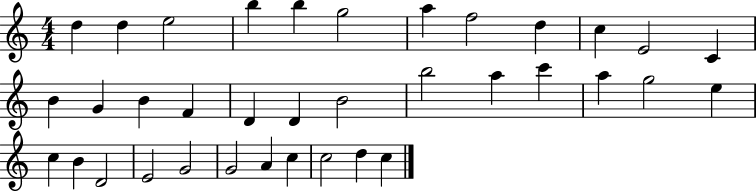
D5/q D5/q E5/h B5/q B5/q G5/h A5/q F5/h D5/q C5/q E4/h C4/q B4/q G4/q B4/q F4/q D4/q D4/q B4/h B5/h A5/q C6/q A5/q G5/h E5/q C5/q B4/q D4/h E4/h G4/h G4/h A4/q C5/q C5/h D5/q C5/q